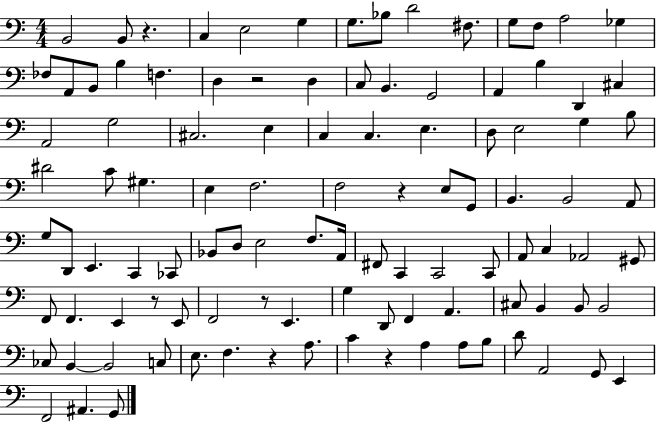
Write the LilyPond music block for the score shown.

{
  \clef bass
  \numericTimeSignature
  \time 4/4
  \key c \major
  b,2 b,8 r4. | c4 e2 g4 | g8. bes8 d'2 fis8. | g8 f8 a2 ges4 | \break fes8 a,8 b,8 b4 f4. | d4 r2 d4 | c8 b,4. g,2 | a,4 b4 d,4 cis4 | \break a,2 g2 | cis2. e4 | c4 c4. e4. | d8 e2 g4 b8 | \break dis'2 c'8 gis4. | e4 f2. | f2 r4 e8 g,8 | b,4. b,2 a,8 | \break g8 d,8 e,4. c,4 ces,8 | bes,8 d8 e2 f8. a,16 | fis,8 c,4 c,2 c,8 | a,8 c4 aes,2 gis,8 | \break f,8 f,4. e,4 r8 e,8 | f,2 r8 e,4. | g4 d,8 f,4 a,4. | cis8 b,4 b,8 b,2 | \break ces8 b,4~ b,2 c8 | e8. f4. r4 a8. | c'4 r4 a4 a8 b8 | d'8 a,2 g,8 e,4 | \break f,2 ais,4. g,8 | \bar "|."
}